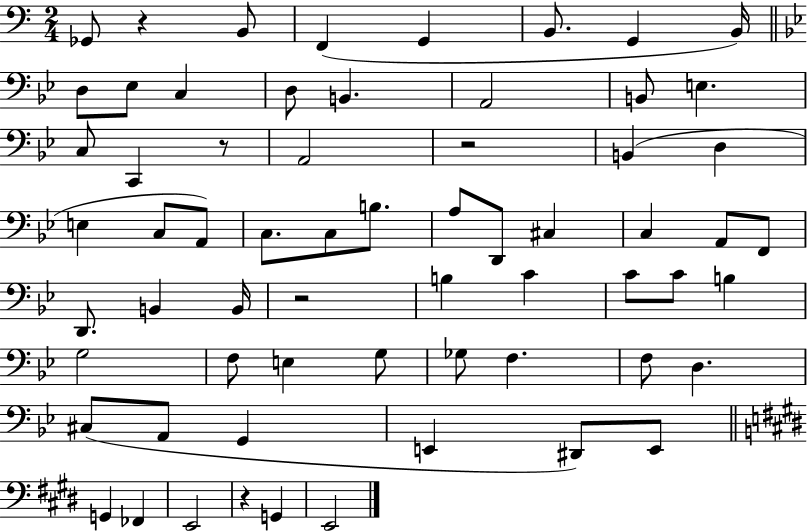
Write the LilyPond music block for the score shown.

{
  \clef bass
  \numericTimeSignature
  \time 2/4
  \key c \major
  ges,8 r4 b,8 | f,4( g,4 | b,8. g,4 b,16) | \bar "||" \break \key bes \major d8 ees8 c4 | d8 b,4. | a,2 | b,8 e4. | \break c8 c,4 r8 | a,2 | r2 | b,4( d4 | \break e4 c8 a,8) | c8. c8 b8. | a8 d,8 cis4 | c4 a,8 f,8 | \break d,8. b,4 b,16 | r2 | b4 c'4 | c'8 c'8 b4 | \break g2 | f8 e4 g8 | ges8 f4. | f8 d4. | \break cis8( a,8 g,4 | e,4 dis,8) e,8 | \bar "||" \break \key e \major g,4 fes,4 | e,2 | r4 g,4 | e,2 | \break \bar "|."
}